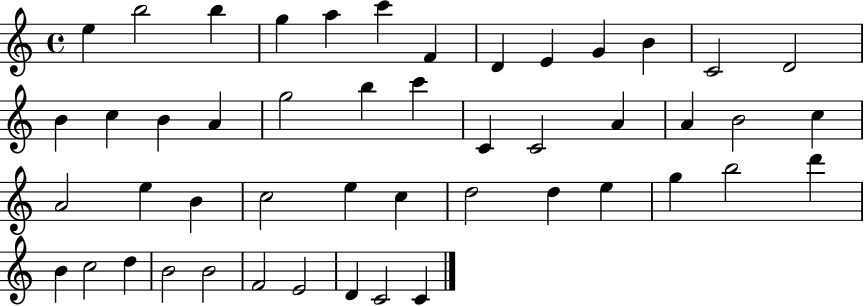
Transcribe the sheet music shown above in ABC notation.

X:1
T:
M:C
L:1/8
K:C
e2 b4 b2 | g2 a2 c'2 F2 | D2 E2 G2 B2 | C4 D4 |
B2 c2 B2 A2 | g4 b2 c'2 | C2 C4 A2 | A2 B4 c2 |
A4 e2 B2 | c4 e2 c2 | d4 d2 e2 | g2 b4 d'2 |
B2 c4 d2 | B4 B4 | F4 E4 | D2 C4 C2 |]